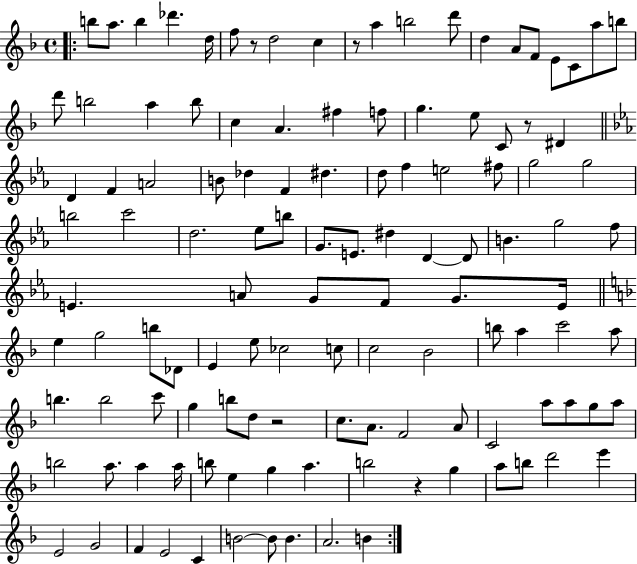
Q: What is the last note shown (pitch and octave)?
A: B4